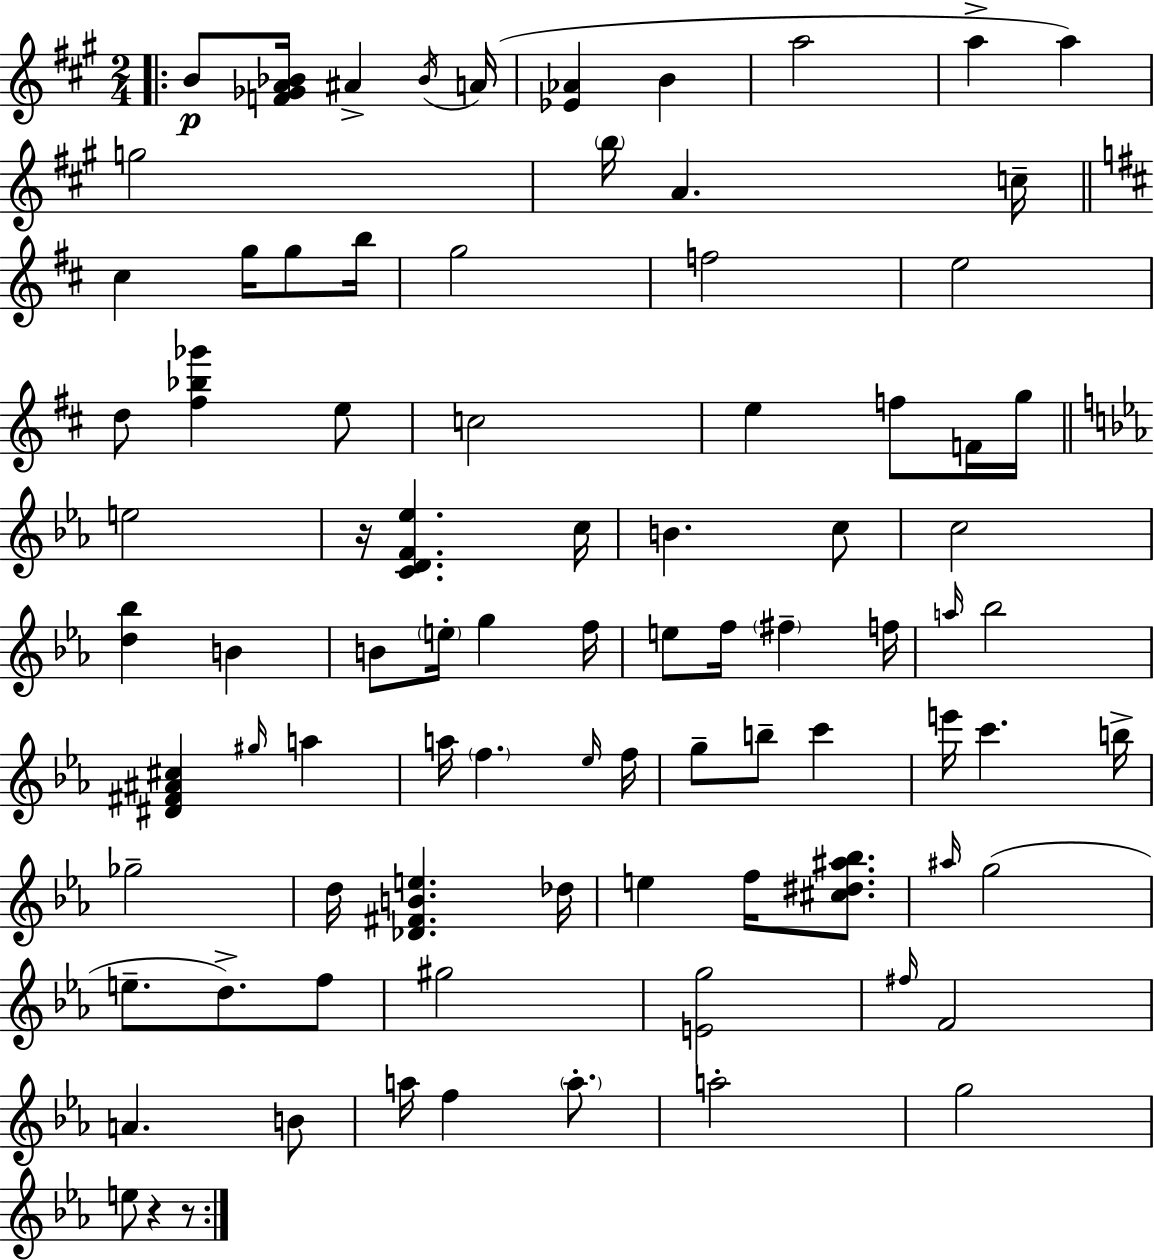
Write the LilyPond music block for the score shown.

{
  \clef treble
  \numericTimeSignature
  \time 2/4
  \key a \major
  \repeat volta 2 { \bar ".|:" b'8\p <f' ges' a' bes'>16 ais'4-> \acciaccatura { bes'16 } a'16( | <ees' aes'>4 b'4 | a''2 | a''4-> a''4) | \break g''2 | \parenthesize b''16 a'4. c''16-- | \bar "||" \break \key b \minor cis''4 g''16 g''8 b''16 | g''2 | f''2 | e''2 | \break d''8 <fis'' bes'' ges'''>4 e''8 | c''2 | e''4 f''8 f'16 g''16 | \bar "||" \break \key ees \major e''2 | r16 <c' d' f' ees''>4. c''16 | b'4. c''8 | c''2 | \break <d'' bes''>4 b'4 | b'8 \parenthesize e''16-. g''4 f''16 | e''8 f''16 \parenthesize fis''4-- f''16 | \grace { a''16 } bes''2 | \break <dis' fis' ais' cis''>4 \grace { gis''16 } a''4 | a''16 \parenthesize f''4. \grace { ees''16 } f''16 | g''8-- b''8-- c'''4 | e'''16 c'''4. b''16-> | \break ges''2-- | d''16 <des' fis' b' e''>4. des''16 | e''4 f''16 <cis'' dis'' ais'' bes''>8. | \grace { ais''16 } g''2( | \break e''8.-- d''8.->) f''8 | gis''2 | <e' g''>2 | \grace { fis''16 } f'2 | \break a'4. b'8 | a''16 f''4 \parenthesize a''8.-. | a''2-. | g''2 | \break e''8 r4 r8 | }
}